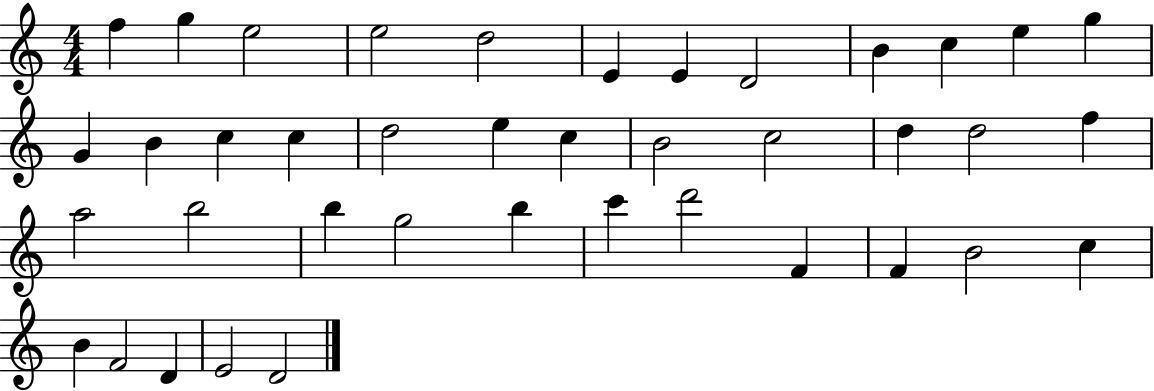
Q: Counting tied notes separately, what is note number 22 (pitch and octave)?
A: D5